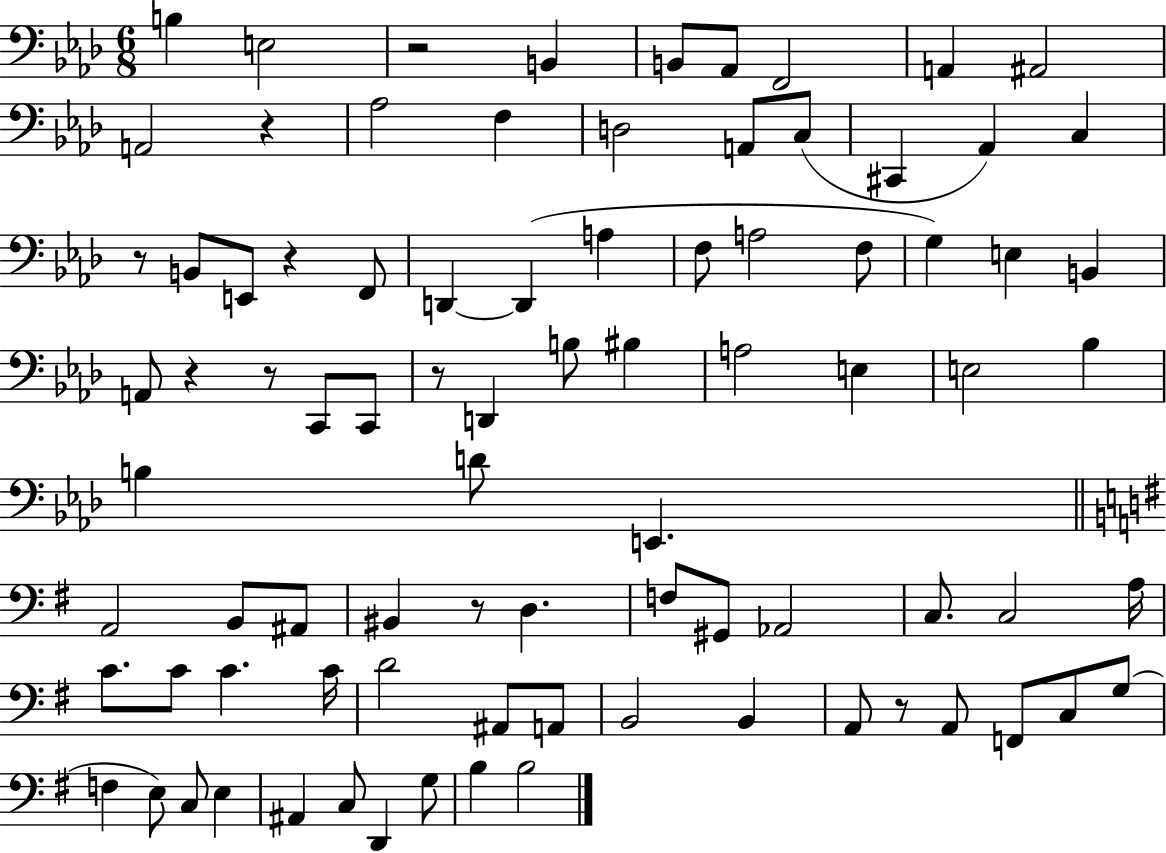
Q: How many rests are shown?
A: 9